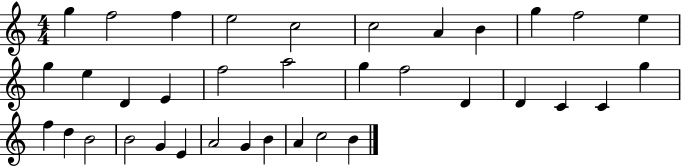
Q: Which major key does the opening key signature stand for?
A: C major